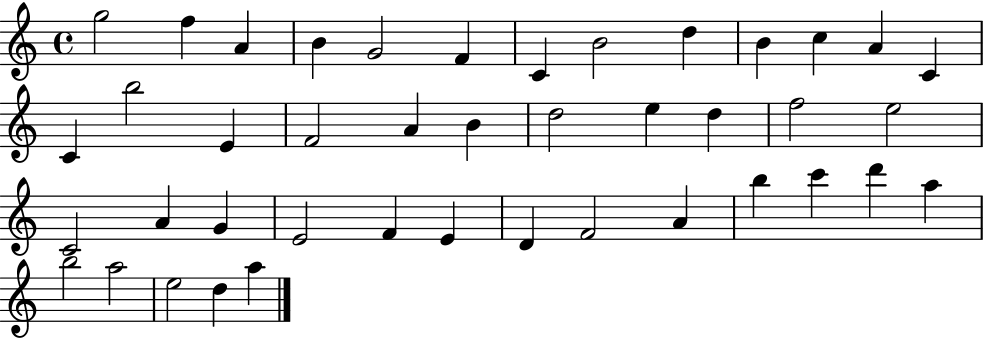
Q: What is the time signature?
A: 4/4